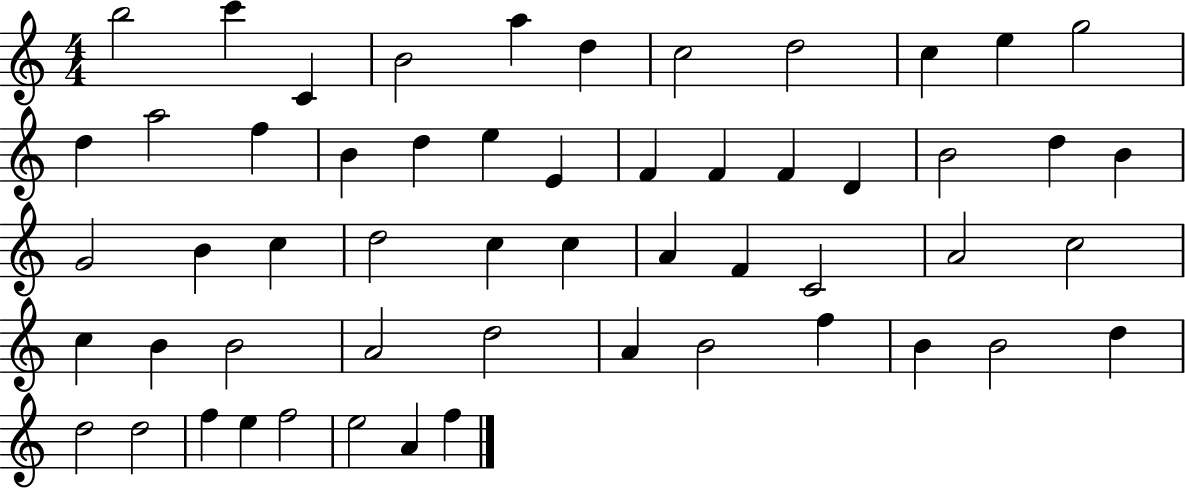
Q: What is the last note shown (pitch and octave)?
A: F5